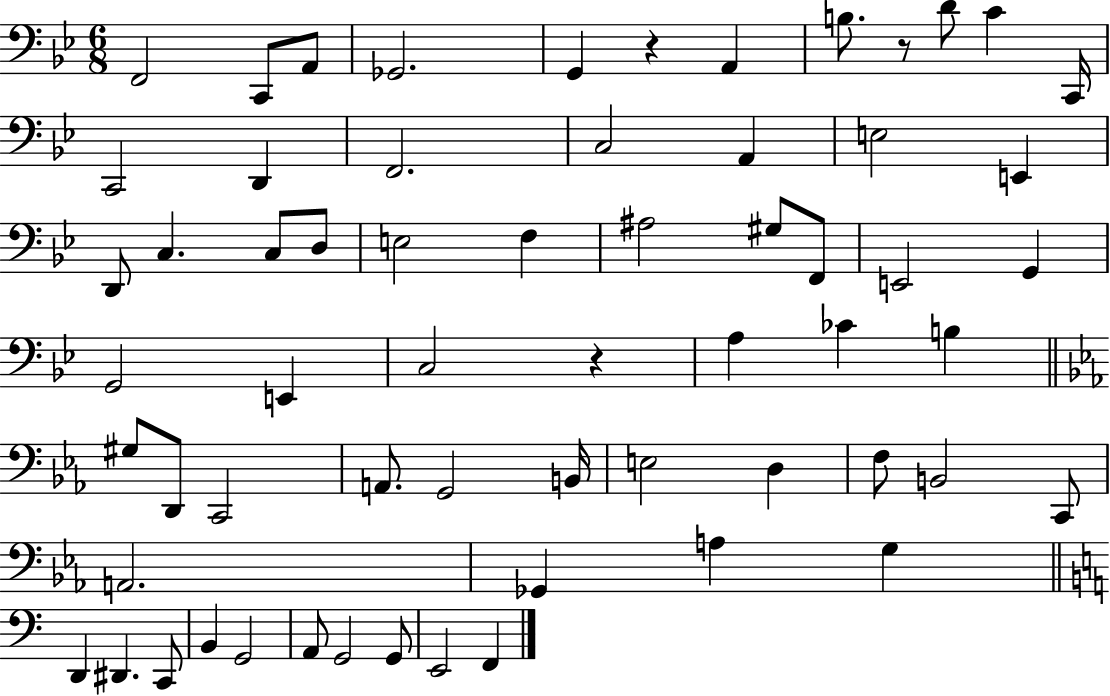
F2/h C2/e A2/e Gb2/h. G2/q R/q A2/q B3/e. R/e D4/e C4/q C2/s C2/h D2/q F2/h. C3/h A2/q E3/h E2/q D2/e C3/q. C3/e D3/e E3/h F3/q A#3/h G#3/e F2/e E2/h G2/q G2/h E2/q C3/h R/q A3/q Cb4/q B3/q G#3/e D2/e C2/h A2/e. G2/h B2/s E3/h D3/q F3/e B2/h C2/e A2/h. Gb2/q A3/q G3/q D2/q D#2/q. C2/e B2/q G2/h A2/e G2/h G2/e E2/h F2/q